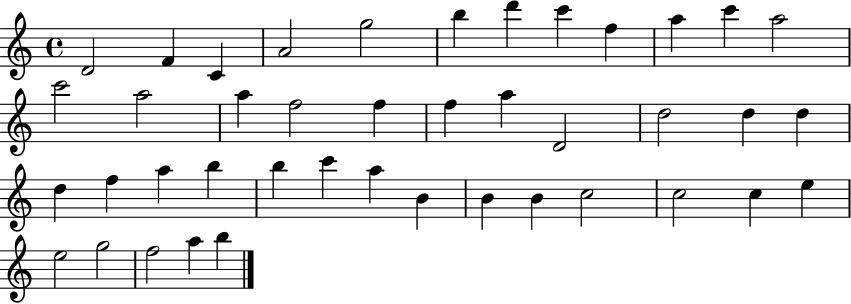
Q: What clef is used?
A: treble